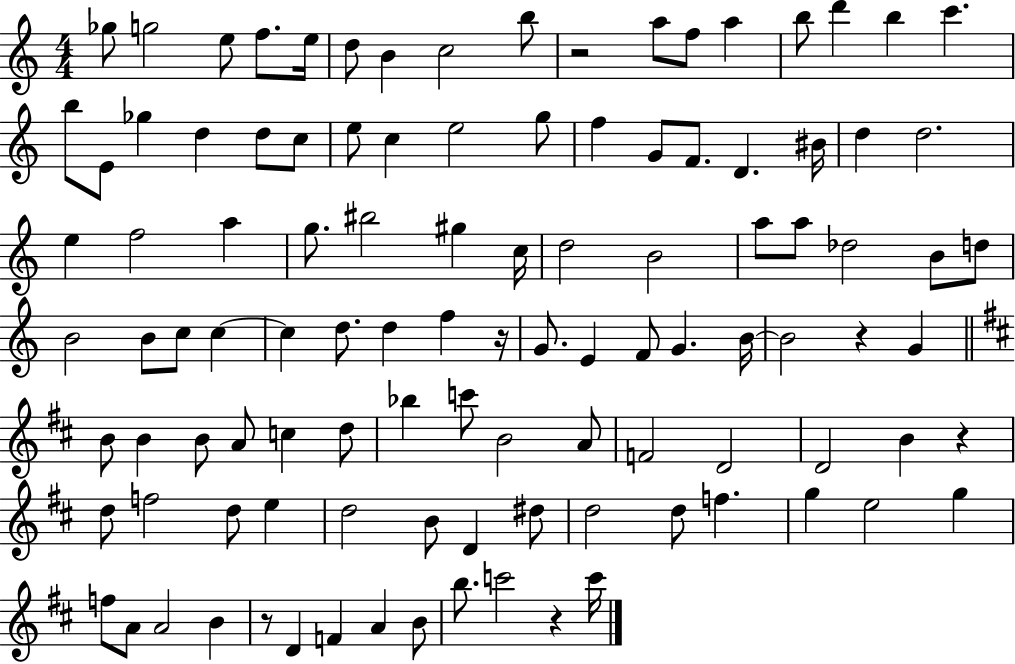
{
  \clef treble
  \numericTimeSignature
  \time 4/4
  \key c \major
  ges''8 g''2 e''8 f''8. e''16 | d''8 b'4 c''2 b''8 | r2 a''8 f''8 a''4 | b''8 d'''4 b''4 c'''4. | \break b''8 e'8 ges''4 d''4 d''8 c''8 | e''8 c''4 e''2 g''8 | f''4 g'8 f'8. d'4. bis'16 | d''4 d''2. | \break e''4 f''2 a''4 | g''8. bis''2 gis''4 c''16 | d''2 b'2 | a''8 a''8 des''2 b'8 d''8 | \break b'2 b'8 c''8 c''4~ | c''4 d''8. d''4 f''4 r16 | g'8. e'4 f'8 g'4. b'16~ | b'2 r4 g'4 | \break \bar "||" \break \key b \minor b'8 b'4 b'8 a'8 c''4 d''8 | bes''4 c'''8 b'2 a'8 | f'2 d'2 | d'2 b'4 r4 | \break d''8 f''2 d''8 e''4 | d''2 b'8 d'4 dis''8 | d''2 d''8 f''4. | g''4 e''2 g''4 | \break f''8 a'8 a'2 b'4 | r8 d'4 f'4 a'4 b'8 | b''8. c'''2 r4 c'''16 | \bar "|."
}